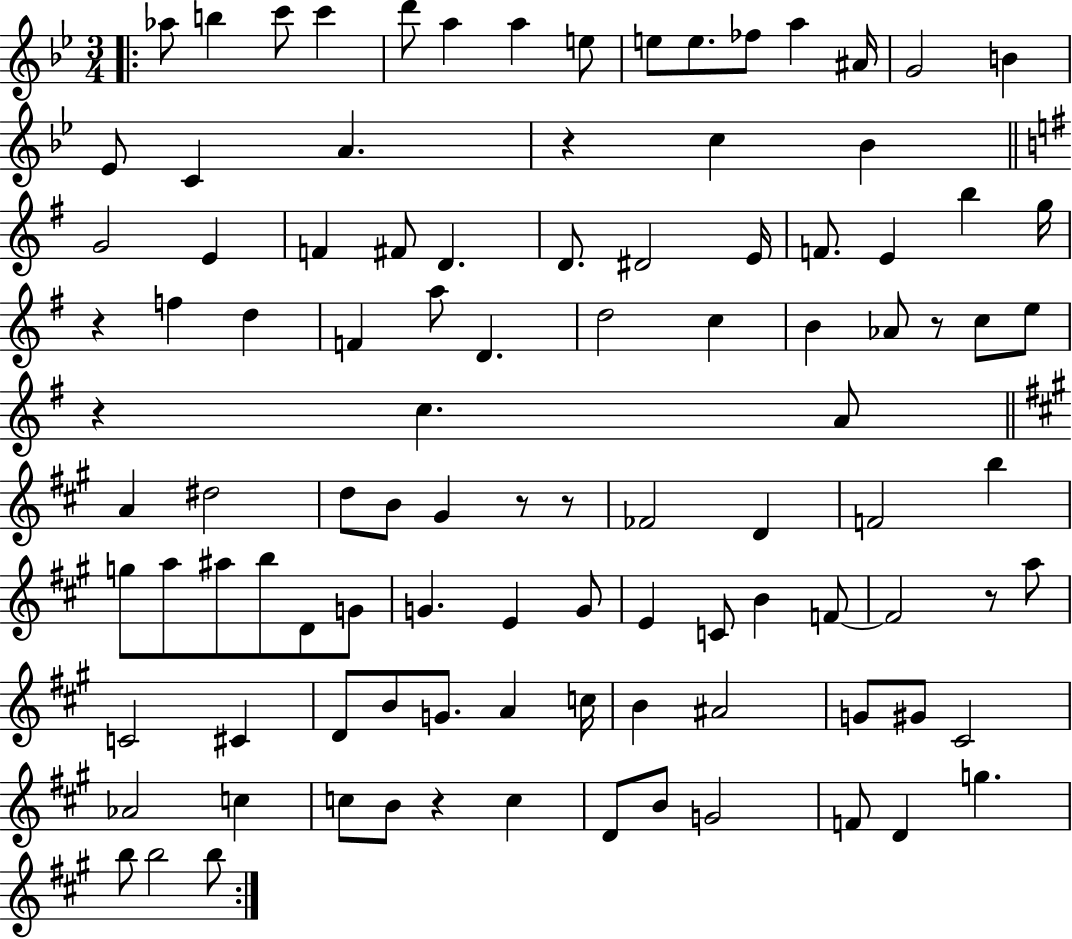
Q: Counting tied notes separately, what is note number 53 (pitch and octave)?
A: F4